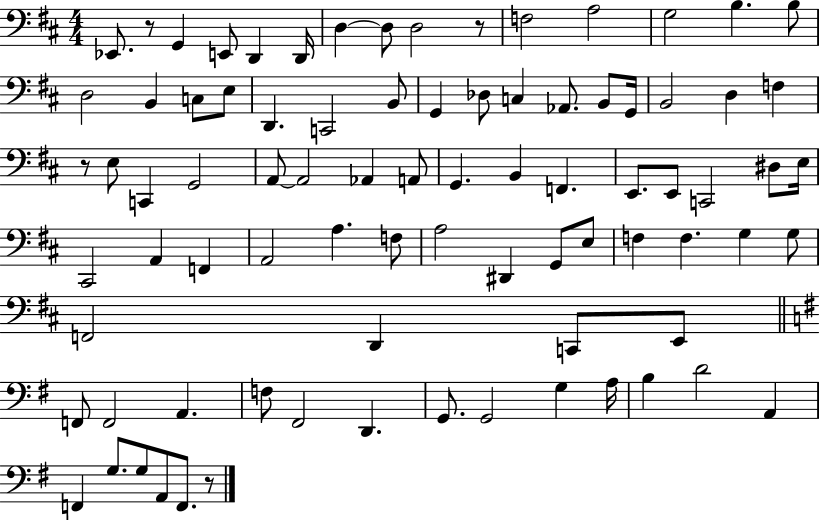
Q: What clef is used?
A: bass